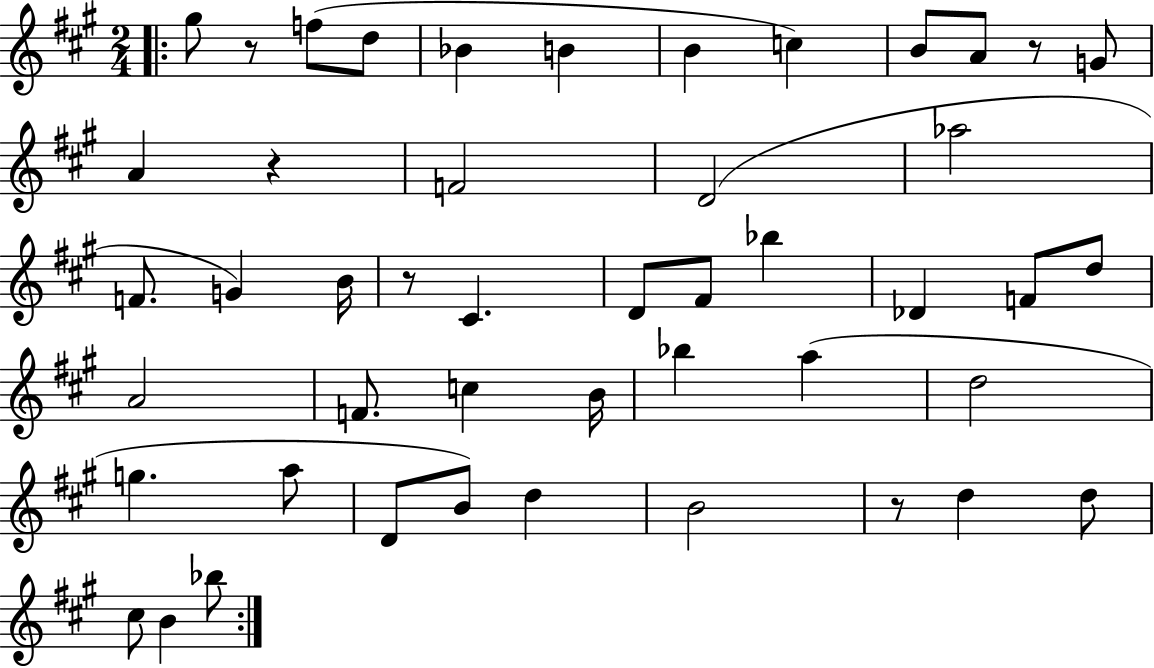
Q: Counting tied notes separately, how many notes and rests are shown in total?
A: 47